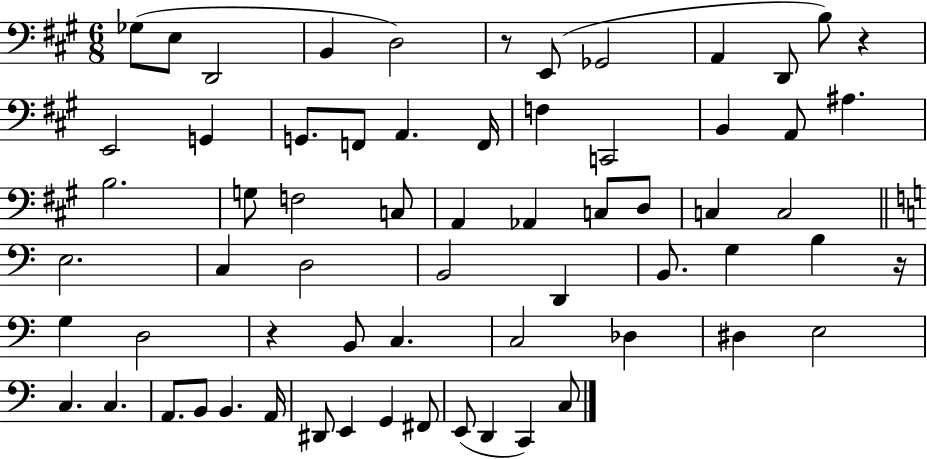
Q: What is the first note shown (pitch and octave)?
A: Gb3